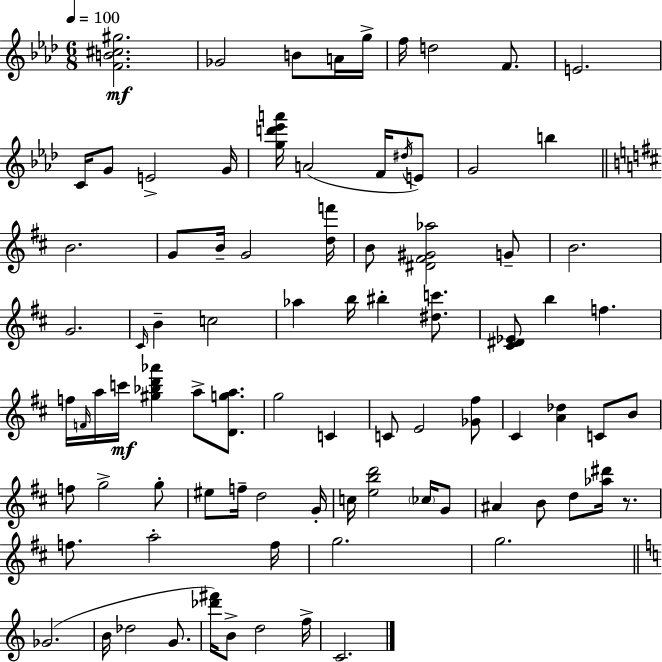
[F4,B4,C#5,G#5]/h. Gb4/h B4/e A4/s G5/s F5/s D5/h F4/e. E4/h. C4/s G4/e E4/h G4/s [G5,D6,Eb6,A6]/s A4/h F4/s {D#5/s} E4/e G4/h B5/q B4/h. G4/e B4/s G4/h [D5,F6]/s B4/e [D#4,F#4,G#4,Ab5]/h G4/e B4/h. G4/h. {C#4/s} B4/q C5/h Ab5/q B5/s B#5/q [D#5,C6]/e. [C#4,D#4,Eb4]/e B5/q F5/q. F5/s {F4/s} A5/s C6/s [G#5,Bb5,D6,Ab6]/q A5/e [D4,G5,A5]/e. G5/h C4/q C4/e E4/h [Gb4,F#5]/e C#4/q [A4,Db5]/q C4/e B4/e F5/e G5/h G5/e E#5/e F5/s D5/h G4/s C5/s [E5,B5,D6]/h Cb5/s G4/e A#4/q B4/e D5/e [Ab5,D#6]/s R/e. F5/e. A5/h F5/s G5/h. G5/h. Gb4/h. B4/s Db5/h G4/e. [Db6,F#6]/s B4/e D5/h F5/s C4/h.